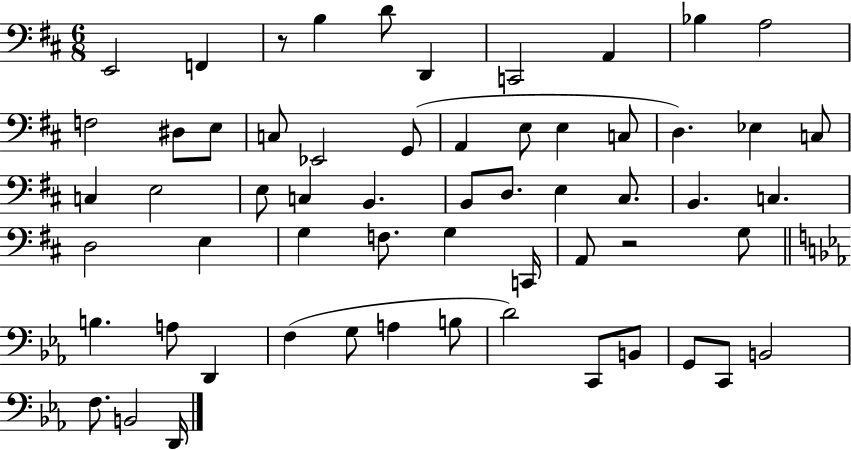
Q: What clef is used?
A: bass